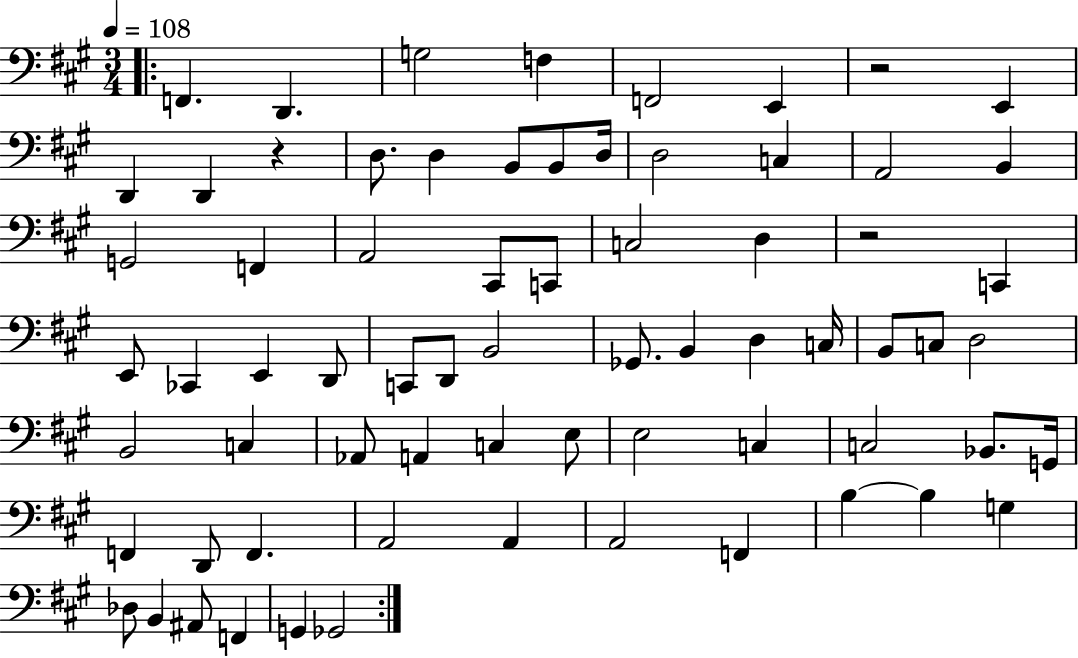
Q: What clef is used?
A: bass